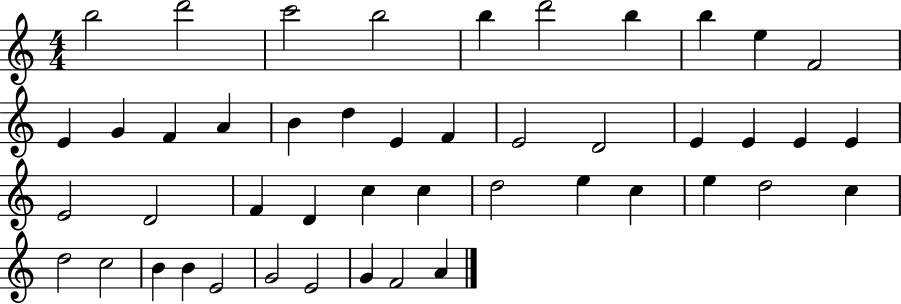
X:1
T:
M:4/4
L:1/8
K:C
b4 d'4 | c'4 b4 | b2 d'4 b2 | b2 e2 F4 |
E2 G2 F2 A2 | B2 d2 E2 F2 | E4 D4 | E2 E2 E2 E2 |
E4 D4 | F2 D2 c2 c2 | d4 e2 c2 | e2 d4 c2 |
d4 c4 | B2 B2 E4 | G4 E4 | G2 F4 A2 |]